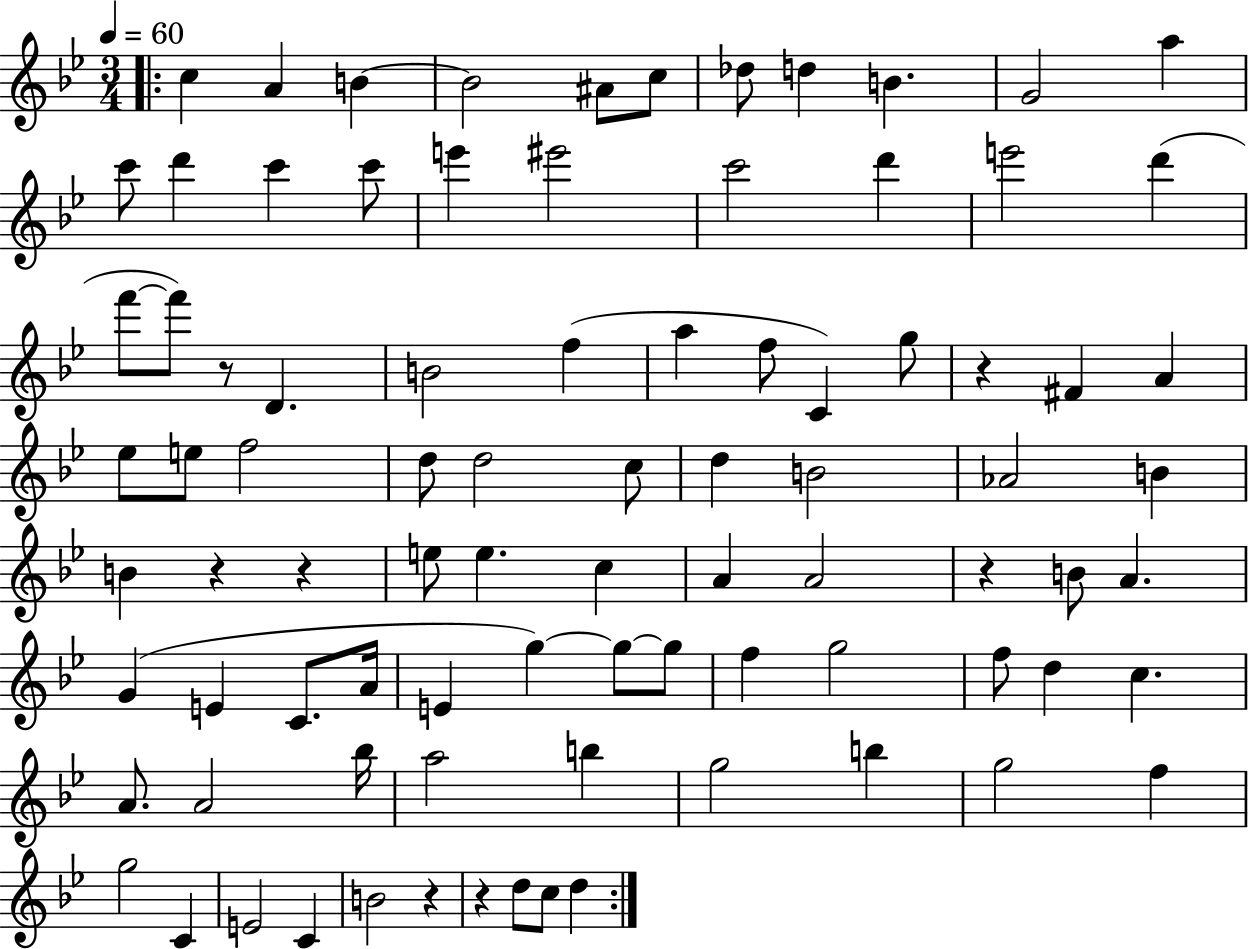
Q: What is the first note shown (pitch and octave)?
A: C5